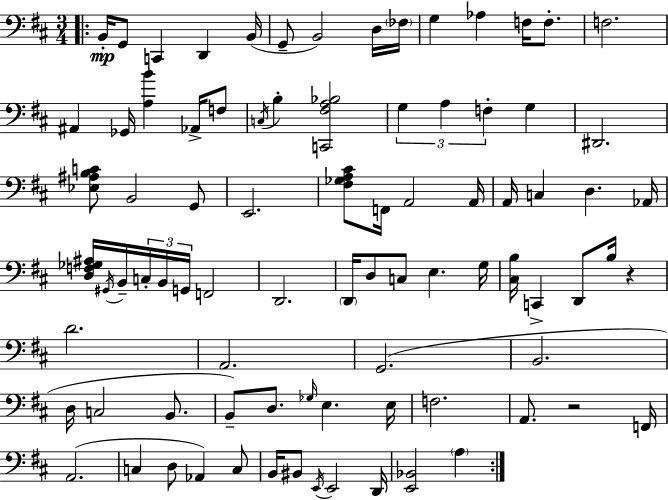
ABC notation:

X:1
T:
M:3/4
L:1/8
K:D clef=bass
|: !mp!.B,,/2 G,, =C,,2 D,,2 (B,,/2 | !tenuto!G,, B,,4) D,/2 _F,/2 | G,2 _A,2 =F,/2 .=F,3/2 | =F,6 |
^A,,2 _G,,/2 [=A,B]2 !accent!_A,,/2 =F, | {/=C,/2} .B,2 [=C,,F,A,_B,]4 | (3G,2 A,2 .=F,2 G,2 | ^D,,6 |
[_E,^A,B,=C] B,,4 G,, | E,,6 | [F,_G,A,C] =F,,/2 A,,4 A,,/2 | A,,/2 =C,2 D,3 _A,,/2 |
[D,=F,_G,^A,]/2 {/^G,,/2} !tenuto!B,,/2 (3.=C,/2 B,,/2 =G,,/2 =F,,4 | D,,6 | D,,/2 D, =C, E,3 G,/2 | [C,B,]/2 !accent!=C,,2 D,, B,/2 z2 |
D6 | A,,6 | (G,,6 | B,,6 |
D,/2 =C,4 B,,3/2 | !tenuto!B,,) D,3/2 {_G,/2} E,3 E,/2 | =F,6 | A,,3/2 z4 =F,,/2 |
(A,,6 | =C,2 D, _A,,2) =C, | B,,/2 ^B,, {/E,,/2} E,,4 D,,/2 | [E,,_B,,]4 A,2 :|